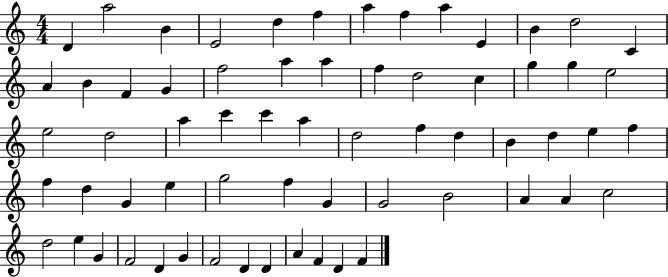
D4/q A5/h B4/q E4/h D5/q F5/q A5/q F5/q A5/q E4/q B4/q D5/h C4/q A4/q B4/q F4/q G4/q F5/h A5/q A5/q F5/q D5/h C5/q G5/q G5/q E5/h E5/h D5/h A5/q C6/q C6/q A5/q D5/h F5/q D5/q B4/q D5/q E5/q F5/q F5/q D5/q G4/q E5/q G5/h F5/q G4/q G4/h B4/h A4/q A4/q C5/h D5/h E5/q G4/q F4/h D4/q G4/q F4/h D4/q D4/q A4/q F4/q D4/q F4/q